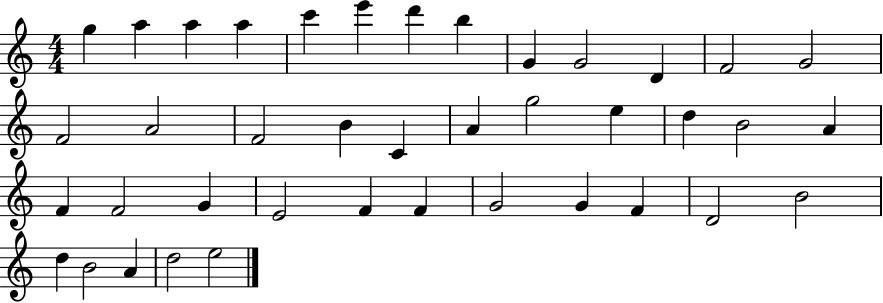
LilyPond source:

{
  \clef treble
  \numericTimeSignature
  \time 4/4
  \key c \major
  g''4 a''4 a''4 a''4 | c'''4 e'''4 d'''4 b''4 | g'4 g'2 d'4 | f'2 g'2 | \break f'2 a'2 | f'2 b'4 c'4 | a'4 g''2 e''4 | d''4 b'2 a'4 | \break f'4 f'2 g'4 | e'2 f'4 f'4 | g'2 g'4 f'4 | d'2 b'2 | \break d''4 b'2 a'4 | d''2 e''2 | \bar "|."
}